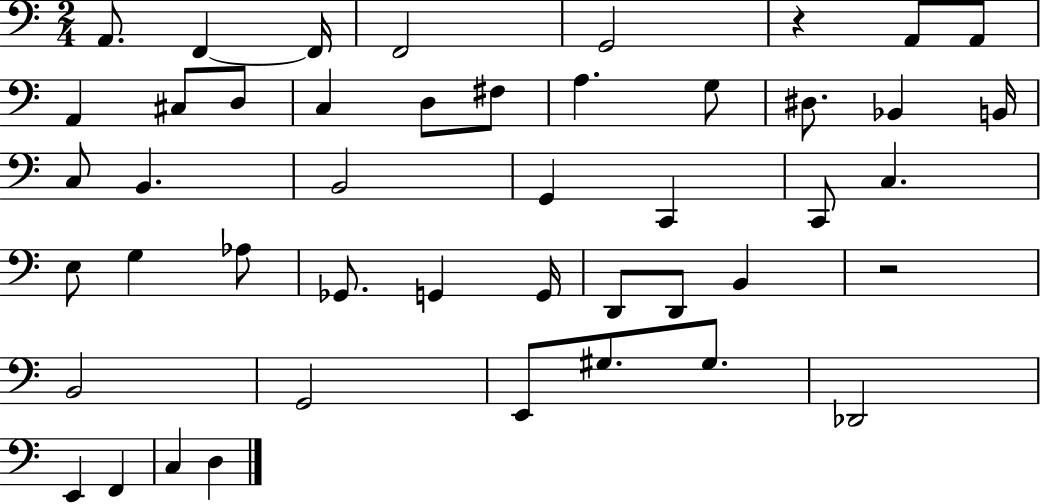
A2/e. F2/q F2/s F2/h G2/h R/q A2/e A2/e A2/q C#3/e D3/e C3/q D3/e F#3/e A3/q. G3/e D#3/e. Bb2/q B2/s C3/e B2/q. B2/h G2/q C2/q C2/e C3/q. E3/e G3/q Ab3/e Gb2/e. G2/q G2/s D2/e D2/e B2/q R/h B2/h G2/h E2/e G#3/e. G#3/e. Db2/h E2/q F2/q C3/q D3/q